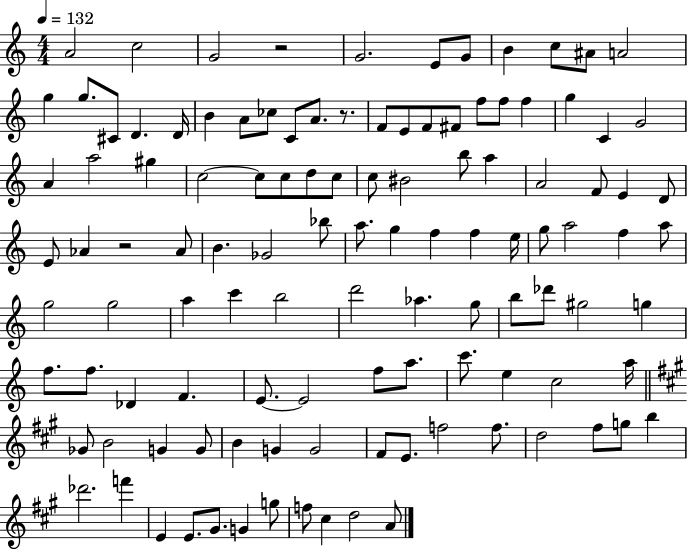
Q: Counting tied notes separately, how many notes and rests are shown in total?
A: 114